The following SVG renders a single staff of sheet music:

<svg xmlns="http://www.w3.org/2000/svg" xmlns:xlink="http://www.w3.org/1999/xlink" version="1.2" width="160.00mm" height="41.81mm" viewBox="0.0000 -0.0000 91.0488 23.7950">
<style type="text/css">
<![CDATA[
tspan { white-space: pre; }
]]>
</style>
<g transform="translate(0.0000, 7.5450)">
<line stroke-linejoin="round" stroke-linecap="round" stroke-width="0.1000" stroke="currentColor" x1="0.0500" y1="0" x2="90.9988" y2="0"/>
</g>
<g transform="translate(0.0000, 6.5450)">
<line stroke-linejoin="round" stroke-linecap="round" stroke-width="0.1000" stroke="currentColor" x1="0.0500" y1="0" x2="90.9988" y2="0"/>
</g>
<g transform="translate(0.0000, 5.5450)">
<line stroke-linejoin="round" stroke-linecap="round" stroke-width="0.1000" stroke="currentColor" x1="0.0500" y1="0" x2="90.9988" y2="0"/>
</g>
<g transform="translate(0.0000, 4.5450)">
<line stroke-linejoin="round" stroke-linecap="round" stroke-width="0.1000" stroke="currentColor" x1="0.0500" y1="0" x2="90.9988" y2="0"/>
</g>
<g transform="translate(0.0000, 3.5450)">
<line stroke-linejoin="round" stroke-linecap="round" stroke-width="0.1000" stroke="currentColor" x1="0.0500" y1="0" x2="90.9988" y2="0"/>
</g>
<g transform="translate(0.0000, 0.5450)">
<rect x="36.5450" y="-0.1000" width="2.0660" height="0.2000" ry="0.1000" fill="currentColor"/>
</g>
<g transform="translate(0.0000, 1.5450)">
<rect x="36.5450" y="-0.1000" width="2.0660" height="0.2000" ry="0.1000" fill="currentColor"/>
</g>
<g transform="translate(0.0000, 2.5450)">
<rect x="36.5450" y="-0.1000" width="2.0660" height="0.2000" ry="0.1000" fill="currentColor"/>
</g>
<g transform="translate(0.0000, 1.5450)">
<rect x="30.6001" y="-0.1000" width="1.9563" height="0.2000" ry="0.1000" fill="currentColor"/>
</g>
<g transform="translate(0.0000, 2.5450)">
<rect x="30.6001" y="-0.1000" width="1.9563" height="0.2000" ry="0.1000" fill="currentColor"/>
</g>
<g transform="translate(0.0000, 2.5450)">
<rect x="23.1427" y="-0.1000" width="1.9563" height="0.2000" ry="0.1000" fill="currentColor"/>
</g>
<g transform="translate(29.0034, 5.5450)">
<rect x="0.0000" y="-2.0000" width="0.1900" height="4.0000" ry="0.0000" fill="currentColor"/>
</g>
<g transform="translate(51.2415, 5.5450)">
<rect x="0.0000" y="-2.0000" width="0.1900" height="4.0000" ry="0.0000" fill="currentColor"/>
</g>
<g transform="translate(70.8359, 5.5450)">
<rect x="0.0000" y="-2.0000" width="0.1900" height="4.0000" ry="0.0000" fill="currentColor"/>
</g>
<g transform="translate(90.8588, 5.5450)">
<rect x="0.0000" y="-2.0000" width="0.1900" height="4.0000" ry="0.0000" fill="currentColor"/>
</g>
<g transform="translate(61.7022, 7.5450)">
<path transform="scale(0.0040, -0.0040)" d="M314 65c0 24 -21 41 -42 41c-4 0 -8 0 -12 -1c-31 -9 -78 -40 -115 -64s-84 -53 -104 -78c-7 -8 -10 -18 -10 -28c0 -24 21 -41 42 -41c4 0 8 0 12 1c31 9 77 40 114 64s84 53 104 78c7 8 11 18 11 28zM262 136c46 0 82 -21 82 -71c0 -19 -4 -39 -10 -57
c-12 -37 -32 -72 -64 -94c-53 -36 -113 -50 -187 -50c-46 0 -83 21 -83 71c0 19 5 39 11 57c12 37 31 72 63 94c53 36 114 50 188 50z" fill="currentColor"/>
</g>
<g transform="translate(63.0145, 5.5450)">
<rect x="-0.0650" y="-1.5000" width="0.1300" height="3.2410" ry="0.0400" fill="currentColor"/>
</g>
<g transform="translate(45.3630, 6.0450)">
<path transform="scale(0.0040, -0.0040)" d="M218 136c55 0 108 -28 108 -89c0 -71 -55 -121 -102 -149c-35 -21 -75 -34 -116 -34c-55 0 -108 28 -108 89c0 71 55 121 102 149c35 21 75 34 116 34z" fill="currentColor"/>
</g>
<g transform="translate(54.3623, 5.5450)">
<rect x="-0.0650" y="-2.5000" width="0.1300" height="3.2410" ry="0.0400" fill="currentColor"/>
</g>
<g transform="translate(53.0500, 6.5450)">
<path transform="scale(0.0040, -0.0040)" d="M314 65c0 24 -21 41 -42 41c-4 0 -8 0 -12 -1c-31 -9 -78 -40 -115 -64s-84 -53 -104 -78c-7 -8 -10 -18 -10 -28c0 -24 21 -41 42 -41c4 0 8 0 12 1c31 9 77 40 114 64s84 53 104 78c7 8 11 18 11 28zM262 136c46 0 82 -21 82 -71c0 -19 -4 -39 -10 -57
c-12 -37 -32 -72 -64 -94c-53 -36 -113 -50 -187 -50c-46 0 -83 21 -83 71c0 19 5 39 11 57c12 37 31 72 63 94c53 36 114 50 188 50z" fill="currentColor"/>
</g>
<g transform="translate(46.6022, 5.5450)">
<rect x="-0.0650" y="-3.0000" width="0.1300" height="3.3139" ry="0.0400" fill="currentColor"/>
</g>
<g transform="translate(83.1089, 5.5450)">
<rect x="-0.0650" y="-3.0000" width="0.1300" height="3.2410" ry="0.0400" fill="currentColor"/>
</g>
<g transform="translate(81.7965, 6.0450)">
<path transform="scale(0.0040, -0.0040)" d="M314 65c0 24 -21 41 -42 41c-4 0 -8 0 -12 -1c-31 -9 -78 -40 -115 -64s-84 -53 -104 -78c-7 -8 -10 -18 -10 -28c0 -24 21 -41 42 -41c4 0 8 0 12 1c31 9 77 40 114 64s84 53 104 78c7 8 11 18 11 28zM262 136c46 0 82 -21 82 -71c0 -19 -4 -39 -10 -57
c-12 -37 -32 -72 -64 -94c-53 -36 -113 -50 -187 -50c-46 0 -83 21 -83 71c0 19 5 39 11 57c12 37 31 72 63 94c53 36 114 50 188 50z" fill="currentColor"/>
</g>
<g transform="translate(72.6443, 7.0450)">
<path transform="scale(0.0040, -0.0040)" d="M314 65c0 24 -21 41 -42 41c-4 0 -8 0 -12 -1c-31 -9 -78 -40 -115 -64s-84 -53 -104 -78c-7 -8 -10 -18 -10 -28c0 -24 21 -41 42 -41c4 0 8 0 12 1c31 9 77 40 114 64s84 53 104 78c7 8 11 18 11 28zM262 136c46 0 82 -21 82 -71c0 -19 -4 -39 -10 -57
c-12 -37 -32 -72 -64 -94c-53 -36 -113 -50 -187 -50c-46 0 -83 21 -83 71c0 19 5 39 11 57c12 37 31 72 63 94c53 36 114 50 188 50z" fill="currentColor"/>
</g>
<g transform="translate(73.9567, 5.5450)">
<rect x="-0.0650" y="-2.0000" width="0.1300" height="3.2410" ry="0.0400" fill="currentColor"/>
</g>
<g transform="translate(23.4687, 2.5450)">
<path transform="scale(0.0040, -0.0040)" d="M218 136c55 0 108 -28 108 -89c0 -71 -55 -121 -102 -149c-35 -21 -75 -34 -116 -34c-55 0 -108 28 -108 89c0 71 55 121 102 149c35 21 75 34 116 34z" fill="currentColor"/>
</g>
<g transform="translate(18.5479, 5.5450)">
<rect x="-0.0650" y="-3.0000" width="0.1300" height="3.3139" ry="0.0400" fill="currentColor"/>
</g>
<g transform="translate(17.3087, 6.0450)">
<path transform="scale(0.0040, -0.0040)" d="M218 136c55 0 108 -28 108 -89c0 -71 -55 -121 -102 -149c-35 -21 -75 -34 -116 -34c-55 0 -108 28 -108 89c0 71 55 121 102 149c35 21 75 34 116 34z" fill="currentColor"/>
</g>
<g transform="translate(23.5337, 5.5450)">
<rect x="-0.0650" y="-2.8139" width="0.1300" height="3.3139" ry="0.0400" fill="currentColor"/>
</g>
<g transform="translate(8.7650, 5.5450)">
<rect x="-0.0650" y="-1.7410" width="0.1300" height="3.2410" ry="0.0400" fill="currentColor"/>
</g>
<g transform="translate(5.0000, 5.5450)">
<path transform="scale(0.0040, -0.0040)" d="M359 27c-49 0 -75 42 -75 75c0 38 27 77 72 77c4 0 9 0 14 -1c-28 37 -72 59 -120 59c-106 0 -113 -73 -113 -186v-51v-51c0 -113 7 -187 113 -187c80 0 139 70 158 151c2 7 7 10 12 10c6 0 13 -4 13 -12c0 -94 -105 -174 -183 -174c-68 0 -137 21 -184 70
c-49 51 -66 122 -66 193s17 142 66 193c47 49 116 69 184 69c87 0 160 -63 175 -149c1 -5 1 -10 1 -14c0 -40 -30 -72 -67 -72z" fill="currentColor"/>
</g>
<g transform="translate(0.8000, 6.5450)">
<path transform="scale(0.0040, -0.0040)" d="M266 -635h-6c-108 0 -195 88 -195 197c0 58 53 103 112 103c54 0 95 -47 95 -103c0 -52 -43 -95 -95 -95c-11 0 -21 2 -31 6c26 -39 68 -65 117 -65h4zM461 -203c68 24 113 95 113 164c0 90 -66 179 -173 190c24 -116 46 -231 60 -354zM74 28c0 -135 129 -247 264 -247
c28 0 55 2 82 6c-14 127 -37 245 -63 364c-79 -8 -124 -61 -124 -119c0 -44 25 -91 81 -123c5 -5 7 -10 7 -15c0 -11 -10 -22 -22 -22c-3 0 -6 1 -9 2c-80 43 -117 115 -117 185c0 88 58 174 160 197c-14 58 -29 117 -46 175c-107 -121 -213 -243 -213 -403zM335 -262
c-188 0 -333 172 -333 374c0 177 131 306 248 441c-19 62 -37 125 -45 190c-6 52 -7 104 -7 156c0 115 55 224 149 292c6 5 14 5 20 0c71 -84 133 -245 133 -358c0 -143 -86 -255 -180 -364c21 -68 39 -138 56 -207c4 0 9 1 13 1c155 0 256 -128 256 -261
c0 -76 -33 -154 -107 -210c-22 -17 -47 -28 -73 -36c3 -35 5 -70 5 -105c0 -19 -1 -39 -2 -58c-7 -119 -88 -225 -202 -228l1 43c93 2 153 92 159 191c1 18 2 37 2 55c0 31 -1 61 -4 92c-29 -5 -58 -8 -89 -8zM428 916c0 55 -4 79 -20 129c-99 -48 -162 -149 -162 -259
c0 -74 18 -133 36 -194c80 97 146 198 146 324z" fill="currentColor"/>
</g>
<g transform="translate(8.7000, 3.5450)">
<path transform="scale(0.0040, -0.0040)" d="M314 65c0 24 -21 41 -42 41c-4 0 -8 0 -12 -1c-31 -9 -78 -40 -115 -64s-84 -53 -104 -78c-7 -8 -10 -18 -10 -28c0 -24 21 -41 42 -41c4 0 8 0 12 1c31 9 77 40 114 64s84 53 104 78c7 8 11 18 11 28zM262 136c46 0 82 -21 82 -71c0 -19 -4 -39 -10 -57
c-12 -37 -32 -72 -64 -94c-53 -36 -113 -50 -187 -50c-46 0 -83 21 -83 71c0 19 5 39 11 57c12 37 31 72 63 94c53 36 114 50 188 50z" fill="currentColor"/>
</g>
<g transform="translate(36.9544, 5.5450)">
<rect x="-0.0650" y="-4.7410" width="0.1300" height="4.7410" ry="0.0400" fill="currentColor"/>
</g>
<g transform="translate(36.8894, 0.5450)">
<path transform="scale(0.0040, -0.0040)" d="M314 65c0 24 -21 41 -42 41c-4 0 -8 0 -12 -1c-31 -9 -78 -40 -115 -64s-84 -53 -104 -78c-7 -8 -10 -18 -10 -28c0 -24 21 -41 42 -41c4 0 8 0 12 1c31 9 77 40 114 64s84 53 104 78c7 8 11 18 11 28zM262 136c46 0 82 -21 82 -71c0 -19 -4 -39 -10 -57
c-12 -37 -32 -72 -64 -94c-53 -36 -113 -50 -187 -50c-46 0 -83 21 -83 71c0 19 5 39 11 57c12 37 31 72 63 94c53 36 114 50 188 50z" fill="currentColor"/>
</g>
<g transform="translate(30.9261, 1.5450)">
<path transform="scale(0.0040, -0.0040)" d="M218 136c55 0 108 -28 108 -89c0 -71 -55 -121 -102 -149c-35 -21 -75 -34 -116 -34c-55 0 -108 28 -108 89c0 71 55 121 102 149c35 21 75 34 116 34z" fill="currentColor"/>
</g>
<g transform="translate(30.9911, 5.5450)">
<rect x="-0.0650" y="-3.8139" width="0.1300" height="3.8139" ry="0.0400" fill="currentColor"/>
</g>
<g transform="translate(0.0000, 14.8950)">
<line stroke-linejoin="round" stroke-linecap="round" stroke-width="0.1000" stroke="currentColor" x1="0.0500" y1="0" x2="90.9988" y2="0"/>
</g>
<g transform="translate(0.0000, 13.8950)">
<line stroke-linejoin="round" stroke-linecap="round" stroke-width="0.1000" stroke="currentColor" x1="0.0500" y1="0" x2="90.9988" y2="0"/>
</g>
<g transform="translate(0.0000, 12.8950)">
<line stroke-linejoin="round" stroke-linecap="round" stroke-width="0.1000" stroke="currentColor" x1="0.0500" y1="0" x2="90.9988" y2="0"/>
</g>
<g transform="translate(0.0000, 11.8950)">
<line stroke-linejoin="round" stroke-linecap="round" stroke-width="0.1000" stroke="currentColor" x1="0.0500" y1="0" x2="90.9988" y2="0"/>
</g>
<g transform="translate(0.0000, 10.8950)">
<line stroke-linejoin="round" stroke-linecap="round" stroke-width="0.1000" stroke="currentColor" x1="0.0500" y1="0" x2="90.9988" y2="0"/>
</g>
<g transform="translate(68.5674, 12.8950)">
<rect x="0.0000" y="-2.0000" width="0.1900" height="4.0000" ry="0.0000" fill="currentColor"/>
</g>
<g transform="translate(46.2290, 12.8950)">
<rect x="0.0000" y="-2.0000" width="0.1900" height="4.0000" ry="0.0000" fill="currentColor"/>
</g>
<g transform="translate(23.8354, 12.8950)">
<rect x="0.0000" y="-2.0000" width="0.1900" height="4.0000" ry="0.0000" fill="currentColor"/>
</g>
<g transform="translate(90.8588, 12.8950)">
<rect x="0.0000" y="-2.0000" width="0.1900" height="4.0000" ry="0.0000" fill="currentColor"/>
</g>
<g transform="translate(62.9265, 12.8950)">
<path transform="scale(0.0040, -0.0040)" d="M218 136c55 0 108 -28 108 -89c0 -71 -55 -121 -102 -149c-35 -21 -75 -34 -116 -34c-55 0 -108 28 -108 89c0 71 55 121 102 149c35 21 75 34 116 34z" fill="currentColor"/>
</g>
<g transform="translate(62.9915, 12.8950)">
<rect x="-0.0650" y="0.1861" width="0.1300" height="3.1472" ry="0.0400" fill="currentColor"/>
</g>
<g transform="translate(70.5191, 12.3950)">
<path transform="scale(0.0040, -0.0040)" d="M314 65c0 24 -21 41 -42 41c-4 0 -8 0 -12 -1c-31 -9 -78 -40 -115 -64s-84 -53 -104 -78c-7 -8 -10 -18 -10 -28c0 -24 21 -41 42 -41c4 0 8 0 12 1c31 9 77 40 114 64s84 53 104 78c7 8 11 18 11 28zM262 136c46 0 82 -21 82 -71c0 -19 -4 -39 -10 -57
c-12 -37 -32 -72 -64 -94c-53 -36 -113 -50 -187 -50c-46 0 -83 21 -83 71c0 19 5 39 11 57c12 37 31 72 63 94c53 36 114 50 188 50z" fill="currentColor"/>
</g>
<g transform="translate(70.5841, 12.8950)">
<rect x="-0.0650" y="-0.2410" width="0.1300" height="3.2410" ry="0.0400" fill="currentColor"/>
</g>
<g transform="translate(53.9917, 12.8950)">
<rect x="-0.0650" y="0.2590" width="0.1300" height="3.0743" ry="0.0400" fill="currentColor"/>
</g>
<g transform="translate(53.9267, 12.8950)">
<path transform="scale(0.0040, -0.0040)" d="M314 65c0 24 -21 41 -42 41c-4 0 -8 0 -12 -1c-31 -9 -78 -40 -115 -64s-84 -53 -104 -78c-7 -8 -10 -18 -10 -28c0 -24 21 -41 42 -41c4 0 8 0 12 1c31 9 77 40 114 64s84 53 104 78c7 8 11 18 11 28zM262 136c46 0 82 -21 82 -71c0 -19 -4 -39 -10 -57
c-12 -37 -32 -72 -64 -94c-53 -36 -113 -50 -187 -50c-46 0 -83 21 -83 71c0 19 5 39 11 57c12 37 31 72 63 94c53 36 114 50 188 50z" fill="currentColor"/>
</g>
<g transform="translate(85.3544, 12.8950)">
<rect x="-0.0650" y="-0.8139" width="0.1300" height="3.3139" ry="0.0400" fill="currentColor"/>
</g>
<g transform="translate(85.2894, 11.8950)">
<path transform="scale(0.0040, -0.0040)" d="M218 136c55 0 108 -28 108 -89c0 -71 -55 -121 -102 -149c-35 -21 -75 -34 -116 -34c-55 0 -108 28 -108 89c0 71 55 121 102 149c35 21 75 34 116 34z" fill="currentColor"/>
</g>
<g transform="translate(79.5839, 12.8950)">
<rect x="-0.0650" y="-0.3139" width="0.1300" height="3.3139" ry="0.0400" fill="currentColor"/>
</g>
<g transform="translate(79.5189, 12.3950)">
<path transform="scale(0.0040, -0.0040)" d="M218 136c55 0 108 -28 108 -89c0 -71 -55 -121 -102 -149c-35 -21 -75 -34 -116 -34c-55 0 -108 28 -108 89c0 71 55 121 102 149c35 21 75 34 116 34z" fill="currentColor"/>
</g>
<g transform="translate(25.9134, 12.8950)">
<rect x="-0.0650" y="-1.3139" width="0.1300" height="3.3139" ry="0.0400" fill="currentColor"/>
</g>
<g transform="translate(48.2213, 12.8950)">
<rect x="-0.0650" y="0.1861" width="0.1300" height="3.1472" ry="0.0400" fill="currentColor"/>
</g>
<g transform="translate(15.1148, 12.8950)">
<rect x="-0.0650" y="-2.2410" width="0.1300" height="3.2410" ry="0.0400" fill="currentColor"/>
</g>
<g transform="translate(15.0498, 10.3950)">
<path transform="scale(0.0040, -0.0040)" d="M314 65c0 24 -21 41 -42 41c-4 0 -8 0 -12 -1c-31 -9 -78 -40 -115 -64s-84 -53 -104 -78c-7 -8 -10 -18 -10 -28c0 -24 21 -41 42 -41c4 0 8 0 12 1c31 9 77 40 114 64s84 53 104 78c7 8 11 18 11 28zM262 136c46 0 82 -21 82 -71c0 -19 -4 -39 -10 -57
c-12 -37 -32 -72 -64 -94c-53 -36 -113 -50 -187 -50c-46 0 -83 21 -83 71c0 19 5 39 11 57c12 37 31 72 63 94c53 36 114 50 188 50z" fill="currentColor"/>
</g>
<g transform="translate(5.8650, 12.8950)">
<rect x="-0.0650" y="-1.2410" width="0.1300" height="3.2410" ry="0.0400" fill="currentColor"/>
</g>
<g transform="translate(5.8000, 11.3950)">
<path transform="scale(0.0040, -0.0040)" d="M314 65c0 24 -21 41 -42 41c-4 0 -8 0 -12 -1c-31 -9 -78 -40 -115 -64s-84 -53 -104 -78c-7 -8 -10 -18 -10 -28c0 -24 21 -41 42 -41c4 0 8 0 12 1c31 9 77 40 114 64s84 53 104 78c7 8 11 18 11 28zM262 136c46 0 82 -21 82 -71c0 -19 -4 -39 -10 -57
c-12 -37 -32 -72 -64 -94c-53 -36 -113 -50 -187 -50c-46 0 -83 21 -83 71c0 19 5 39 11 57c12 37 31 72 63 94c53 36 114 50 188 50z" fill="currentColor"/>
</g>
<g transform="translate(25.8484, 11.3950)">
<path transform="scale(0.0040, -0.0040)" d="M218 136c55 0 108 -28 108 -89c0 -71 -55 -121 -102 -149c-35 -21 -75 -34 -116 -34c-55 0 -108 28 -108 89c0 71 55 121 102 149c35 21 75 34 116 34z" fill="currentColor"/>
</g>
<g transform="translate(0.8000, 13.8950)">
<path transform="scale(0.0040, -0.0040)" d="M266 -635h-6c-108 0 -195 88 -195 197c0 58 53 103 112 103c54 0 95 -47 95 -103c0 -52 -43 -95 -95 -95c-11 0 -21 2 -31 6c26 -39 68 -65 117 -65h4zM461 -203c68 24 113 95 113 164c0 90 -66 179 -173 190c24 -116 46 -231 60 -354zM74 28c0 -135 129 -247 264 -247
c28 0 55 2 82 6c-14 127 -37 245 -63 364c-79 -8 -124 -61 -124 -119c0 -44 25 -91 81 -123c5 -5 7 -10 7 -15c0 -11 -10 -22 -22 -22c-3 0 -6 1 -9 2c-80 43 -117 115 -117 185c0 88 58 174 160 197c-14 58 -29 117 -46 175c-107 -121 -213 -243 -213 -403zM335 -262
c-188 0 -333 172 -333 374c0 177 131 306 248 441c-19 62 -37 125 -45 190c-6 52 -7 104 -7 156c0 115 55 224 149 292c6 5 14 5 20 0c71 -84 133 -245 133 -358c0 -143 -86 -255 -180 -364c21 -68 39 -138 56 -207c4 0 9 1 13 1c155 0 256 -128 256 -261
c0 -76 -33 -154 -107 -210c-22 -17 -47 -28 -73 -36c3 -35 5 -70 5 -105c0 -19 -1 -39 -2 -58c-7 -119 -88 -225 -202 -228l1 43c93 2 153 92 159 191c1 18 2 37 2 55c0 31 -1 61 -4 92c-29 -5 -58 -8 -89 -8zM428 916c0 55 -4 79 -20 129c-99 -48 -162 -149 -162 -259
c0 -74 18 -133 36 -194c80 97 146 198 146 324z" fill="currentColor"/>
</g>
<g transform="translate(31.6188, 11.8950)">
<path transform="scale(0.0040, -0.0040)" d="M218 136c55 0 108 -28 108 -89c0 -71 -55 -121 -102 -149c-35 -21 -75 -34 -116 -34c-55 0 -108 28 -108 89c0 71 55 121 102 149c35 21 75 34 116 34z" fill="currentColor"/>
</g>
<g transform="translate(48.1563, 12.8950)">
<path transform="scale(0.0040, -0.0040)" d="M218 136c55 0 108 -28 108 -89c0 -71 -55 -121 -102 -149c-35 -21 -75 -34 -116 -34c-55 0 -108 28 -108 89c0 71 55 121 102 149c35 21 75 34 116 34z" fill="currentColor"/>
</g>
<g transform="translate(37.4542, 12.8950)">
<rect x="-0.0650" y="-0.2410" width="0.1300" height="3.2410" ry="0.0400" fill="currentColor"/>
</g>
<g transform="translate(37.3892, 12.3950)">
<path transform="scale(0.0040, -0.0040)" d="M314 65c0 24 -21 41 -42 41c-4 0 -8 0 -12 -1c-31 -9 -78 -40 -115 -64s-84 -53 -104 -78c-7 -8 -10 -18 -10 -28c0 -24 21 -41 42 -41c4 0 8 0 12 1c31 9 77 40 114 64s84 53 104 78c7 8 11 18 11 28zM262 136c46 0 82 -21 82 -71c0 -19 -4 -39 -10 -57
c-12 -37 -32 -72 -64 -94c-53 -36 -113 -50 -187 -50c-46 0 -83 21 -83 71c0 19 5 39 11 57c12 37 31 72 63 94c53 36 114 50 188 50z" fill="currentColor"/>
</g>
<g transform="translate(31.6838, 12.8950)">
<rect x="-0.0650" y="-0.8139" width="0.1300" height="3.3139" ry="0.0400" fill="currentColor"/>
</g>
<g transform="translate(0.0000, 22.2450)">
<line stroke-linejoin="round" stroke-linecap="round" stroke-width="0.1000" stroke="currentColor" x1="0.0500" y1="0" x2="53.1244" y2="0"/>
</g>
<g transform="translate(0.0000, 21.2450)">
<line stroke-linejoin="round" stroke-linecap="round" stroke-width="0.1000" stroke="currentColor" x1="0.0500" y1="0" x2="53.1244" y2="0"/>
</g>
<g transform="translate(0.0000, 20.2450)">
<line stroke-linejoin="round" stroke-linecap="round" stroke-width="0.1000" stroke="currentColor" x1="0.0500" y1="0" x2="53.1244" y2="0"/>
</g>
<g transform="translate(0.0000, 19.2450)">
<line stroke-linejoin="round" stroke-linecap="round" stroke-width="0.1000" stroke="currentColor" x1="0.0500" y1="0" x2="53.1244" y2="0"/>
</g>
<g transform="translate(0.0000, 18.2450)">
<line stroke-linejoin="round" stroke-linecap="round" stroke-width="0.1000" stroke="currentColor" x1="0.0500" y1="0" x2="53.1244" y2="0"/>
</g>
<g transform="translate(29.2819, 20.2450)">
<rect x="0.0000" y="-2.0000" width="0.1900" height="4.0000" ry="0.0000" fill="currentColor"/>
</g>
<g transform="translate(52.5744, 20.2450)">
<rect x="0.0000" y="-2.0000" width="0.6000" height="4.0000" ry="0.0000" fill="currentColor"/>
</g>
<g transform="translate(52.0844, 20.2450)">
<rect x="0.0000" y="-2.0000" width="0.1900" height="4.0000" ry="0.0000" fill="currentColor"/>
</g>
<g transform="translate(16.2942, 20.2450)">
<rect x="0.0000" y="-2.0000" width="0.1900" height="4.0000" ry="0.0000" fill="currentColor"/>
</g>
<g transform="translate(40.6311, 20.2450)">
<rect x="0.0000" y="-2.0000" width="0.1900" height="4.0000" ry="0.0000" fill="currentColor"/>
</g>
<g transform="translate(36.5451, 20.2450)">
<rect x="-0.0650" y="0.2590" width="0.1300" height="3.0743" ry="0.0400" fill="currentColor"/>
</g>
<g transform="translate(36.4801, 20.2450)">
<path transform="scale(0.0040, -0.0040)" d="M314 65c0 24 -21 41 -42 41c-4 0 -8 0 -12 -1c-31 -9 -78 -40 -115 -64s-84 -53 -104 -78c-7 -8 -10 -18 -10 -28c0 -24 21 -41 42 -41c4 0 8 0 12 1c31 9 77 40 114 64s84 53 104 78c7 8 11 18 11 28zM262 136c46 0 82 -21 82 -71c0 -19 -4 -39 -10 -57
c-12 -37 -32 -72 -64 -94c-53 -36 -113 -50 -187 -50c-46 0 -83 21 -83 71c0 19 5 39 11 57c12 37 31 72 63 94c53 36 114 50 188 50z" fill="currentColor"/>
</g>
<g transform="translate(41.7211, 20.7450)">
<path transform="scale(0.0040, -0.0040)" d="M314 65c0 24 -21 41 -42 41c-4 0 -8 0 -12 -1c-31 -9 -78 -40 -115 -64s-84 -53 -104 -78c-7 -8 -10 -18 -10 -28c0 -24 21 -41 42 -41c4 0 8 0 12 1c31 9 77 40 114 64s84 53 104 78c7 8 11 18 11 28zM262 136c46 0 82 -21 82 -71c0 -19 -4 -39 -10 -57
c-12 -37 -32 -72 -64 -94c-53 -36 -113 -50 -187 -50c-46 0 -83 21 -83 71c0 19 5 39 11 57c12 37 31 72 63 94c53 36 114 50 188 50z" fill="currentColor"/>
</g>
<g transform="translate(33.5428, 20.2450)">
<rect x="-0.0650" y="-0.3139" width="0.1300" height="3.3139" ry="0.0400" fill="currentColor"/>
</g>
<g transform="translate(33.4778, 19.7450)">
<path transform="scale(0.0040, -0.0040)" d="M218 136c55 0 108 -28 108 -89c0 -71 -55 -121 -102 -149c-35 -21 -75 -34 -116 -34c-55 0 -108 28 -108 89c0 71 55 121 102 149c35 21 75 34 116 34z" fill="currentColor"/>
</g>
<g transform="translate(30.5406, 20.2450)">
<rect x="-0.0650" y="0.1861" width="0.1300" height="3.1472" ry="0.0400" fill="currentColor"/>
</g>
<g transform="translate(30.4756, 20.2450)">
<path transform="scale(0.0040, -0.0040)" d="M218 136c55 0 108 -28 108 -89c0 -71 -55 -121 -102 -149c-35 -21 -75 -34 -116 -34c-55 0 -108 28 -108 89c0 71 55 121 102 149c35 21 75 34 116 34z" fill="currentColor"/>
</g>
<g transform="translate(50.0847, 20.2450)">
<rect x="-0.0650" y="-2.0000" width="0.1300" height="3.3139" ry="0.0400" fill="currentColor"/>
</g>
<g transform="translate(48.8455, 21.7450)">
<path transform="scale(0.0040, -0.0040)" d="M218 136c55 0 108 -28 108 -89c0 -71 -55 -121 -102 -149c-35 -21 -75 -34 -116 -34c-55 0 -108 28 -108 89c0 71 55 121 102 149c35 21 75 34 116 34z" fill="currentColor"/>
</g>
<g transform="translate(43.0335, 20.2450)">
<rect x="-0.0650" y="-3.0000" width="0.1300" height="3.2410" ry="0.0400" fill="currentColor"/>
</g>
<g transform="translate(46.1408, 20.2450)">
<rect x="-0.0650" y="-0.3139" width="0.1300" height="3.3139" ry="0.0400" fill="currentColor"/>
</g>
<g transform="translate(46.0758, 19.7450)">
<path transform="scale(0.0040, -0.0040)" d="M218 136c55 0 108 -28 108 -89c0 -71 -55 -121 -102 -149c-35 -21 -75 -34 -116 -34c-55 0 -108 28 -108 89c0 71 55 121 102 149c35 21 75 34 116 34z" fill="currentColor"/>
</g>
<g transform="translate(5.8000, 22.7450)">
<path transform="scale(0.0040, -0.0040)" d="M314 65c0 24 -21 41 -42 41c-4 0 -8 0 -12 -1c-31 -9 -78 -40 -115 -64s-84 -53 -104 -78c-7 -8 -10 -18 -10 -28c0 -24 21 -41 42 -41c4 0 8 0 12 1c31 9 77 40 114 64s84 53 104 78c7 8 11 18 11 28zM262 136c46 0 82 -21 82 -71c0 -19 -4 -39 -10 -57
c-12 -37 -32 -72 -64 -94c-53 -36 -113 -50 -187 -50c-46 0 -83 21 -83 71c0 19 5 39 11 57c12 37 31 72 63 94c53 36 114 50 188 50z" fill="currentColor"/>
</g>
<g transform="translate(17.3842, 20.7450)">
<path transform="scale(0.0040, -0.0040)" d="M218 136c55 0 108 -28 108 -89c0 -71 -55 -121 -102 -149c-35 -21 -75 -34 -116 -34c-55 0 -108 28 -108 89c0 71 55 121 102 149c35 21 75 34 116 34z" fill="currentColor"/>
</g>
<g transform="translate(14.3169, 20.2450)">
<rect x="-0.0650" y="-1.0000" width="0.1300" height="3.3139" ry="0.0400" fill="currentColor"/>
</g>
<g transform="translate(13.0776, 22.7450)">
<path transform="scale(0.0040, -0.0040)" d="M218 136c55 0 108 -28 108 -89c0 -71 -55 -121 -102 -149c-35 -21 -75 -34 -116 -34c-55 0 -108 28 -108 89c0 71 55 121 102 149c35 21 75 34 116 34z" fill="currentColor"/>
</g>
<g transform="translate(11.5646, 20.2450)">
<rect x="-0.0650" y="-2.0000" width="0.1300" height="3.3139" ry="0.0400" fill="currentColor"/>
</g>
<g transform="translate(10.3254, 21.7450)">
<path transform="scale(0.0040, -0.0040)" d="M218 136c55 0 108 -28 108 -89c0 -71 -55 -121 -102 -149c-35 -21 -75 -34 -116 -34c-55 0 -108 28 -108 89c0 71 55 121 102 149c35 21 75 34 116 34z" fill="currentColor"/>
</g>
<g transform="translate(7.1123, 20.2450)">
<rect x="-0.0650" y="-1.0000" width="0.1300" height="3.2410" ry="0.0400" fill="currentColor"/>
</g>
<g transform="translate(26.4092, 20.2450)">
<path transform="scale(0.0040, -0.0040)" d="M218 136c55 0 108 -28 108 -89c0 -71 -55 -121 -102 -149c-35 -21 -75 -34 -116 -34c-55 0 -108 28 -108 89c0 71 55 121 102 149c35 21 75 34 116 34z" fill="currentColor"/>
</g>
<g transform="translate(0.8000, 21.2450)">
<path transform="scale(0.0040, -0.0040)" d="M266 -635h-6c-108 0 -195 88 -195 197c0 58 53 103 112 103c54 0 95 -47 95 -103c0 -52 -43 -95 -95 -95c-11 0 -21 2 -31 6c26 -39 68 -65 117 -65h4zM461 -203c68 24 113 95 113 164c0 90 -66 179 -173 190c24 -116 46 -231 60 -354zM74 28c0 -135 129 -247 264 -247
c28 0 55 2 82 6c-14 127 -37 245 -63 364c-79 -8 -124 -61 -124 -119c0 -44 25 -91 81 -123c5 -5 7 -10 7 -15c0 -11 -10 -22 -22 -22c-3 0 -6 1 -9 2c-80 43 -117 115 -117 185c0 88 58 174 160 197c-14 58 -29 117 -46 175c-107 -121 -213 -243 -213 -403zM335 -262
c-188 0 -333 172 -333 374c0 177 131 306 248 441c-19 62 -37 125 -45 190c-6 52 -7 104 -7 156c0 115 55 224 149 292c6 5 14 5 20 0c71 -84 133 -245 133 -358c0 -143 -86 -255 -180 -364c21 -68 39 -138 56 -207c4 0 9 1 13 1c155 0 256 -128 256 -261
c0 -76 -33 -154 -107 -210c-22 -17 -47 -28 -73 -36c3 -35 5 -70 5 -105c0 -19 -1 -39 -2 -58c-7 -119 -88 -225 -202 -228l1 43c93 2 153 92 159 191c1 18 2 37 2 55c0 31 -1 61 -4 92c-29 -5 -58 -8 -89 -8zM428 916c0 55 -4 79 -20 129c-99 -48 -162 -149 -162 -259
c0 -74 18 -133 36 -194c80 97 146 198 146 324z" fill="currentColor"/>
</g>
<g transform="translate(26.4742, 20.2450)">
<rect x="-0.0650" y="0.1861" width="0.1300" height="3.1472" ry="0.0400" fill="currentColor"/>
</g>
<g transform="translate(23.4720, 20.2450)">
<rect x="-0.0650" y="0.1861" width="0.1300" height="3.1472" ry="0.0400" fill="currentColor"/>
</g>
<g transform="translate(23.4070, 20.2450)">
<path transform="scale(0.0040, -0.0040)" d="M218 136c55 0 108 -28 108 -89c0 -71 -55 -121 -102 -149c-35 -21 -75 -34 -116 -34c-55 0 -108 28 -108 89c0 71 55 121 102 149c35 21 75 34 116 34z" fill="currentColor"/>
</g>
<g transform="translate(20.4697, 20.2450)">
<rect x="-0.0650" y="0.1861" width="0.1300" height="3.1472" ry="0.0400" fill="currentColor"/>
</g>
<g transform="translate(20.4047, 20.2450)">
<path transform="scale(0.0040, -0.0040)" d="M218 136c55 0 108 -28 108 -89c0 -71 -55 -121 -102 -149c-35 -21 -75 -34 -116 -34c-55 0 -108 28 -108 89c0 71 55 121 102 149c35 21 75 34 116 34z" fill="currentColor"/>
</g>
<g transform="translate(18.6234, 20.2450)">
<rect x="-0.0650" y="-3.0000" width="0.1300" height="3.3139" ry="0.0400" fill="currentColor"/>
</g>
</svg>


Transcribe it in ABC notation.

X:1
T:
M:C
L:1/8
K:C
f4 A2 a2 | c'2 e'4 A2 | G4 E4 | F4 A4 |
e4 g4 | e2 d2 c4 | B2 B4 B2 | c4 c2 d2 |
D4 F2 D2 | A2 B2 B2 B2 | B2 c2 B4 | A4 c2 F2 |]